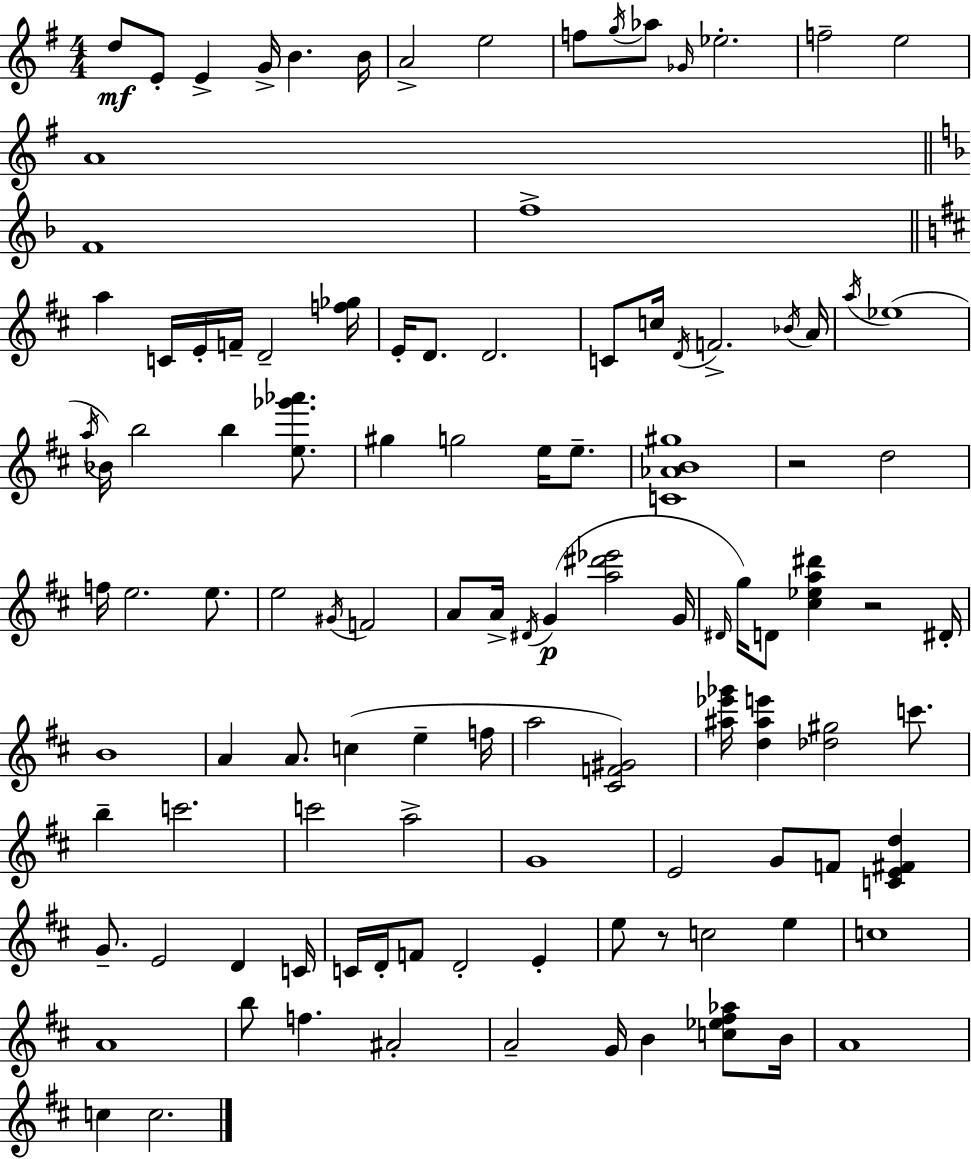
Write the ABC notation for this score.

X:1
T:
M:4/4
L:1/8
K:Em
!mf!d .E !accent!E2 !accent!G/2 B3 B/2 | !accent!A4 e4 | =f {/g/2} _a {_G/2} ._e6 | !tenuto!=f4 e4 |
A8 ||
K:Dm
F8 | !accent!f8 ||
K:D
a2 =C/2 .E/2 !tenuto!=F/2 !tenuto!D4 [=f_g]/2 | .E/2 D3/2 D6 | =C =c/2 {/D/2} !accent!=F6 {/_B/2} A/2 | {/a/2} (_e8 |
{/a/2} _B/2) =b4 =b2 [e_g'_a']3/2 | ^g2 =g4 e/2 !tenuto!e3/2 | [=C_AB^g]8 | z4 d4 |
=f/2 e6 e3/2 | e4 {/^G/2} =F4 | A !accent!A/2 {/^D/2} (!p!G2 [a^d'_e']4 G/2 | {^D/2} g/2) =D [c_ea^d']2 z4 .^D/2 |
B8 | A2 A3/2 (=c2 !tenuto!e2 =f/2 | a4 [C=F^G]4) | [^a_e'_g']/2 [d^a=e']2 [_d^g]4 =c'3/2 |
!tenuto!b2 =c'6 | =c'4 !accent!a4 | G8 | E4 G =F [=CE^Fd]2 |
!tenuto!G3/2 E4 D2 =C/2 | =C/2 .D/2 =F .D4 .E2 | e z =c4 e2 | =c8 |
A8 | b =f3 .^A4 | !tenuto!A4 G/2 B2 [=c_ef_a] B/2 | A8 |
=c2 =c6 |]